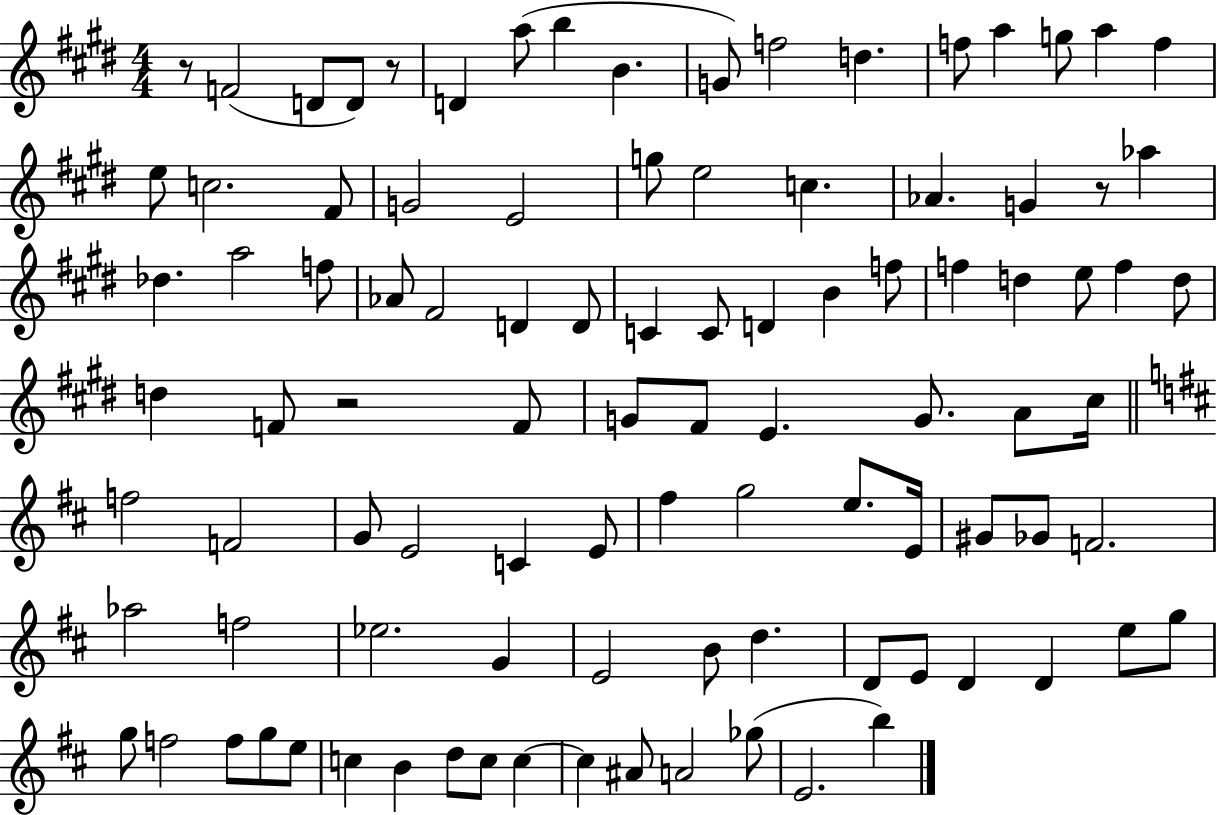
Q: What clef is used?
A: treble